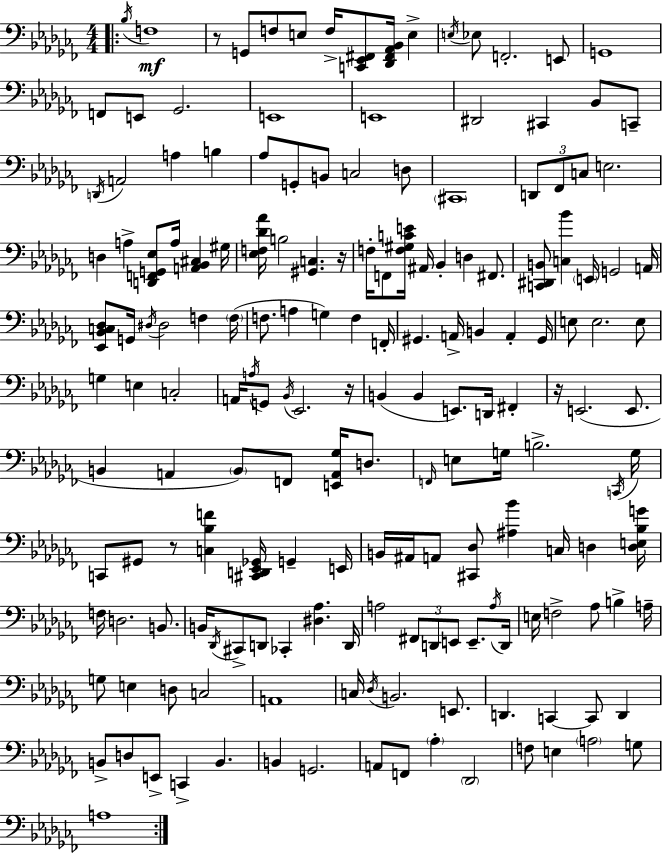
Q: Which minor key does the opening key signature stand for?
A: Ab minor